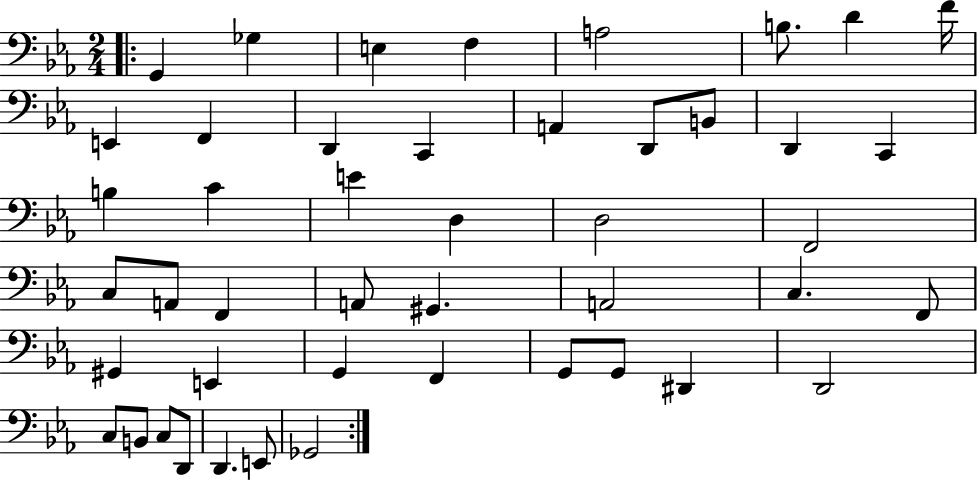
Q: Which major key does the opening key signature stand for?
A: Eb major